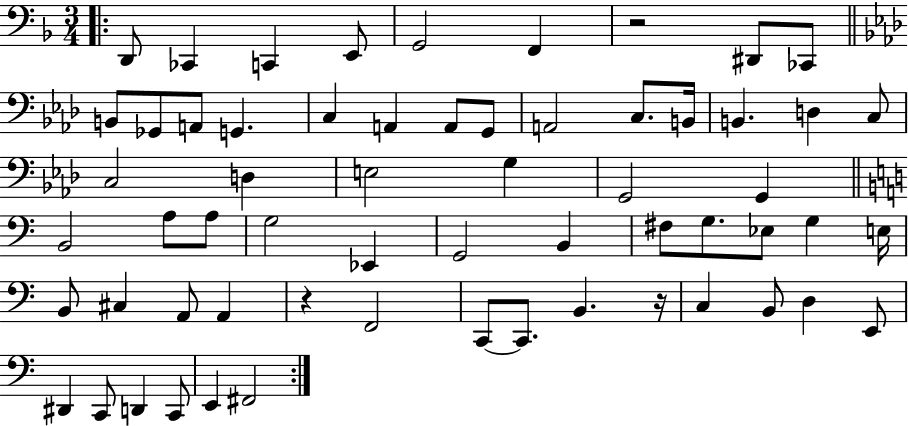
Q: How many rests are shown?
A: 3